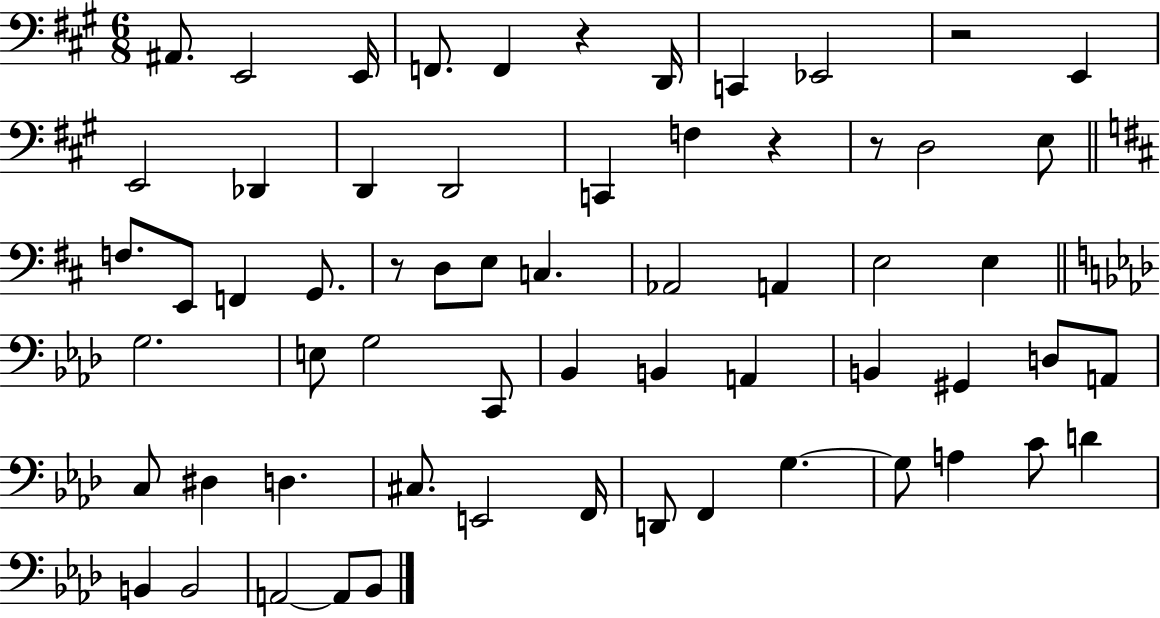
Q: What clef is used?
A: bass